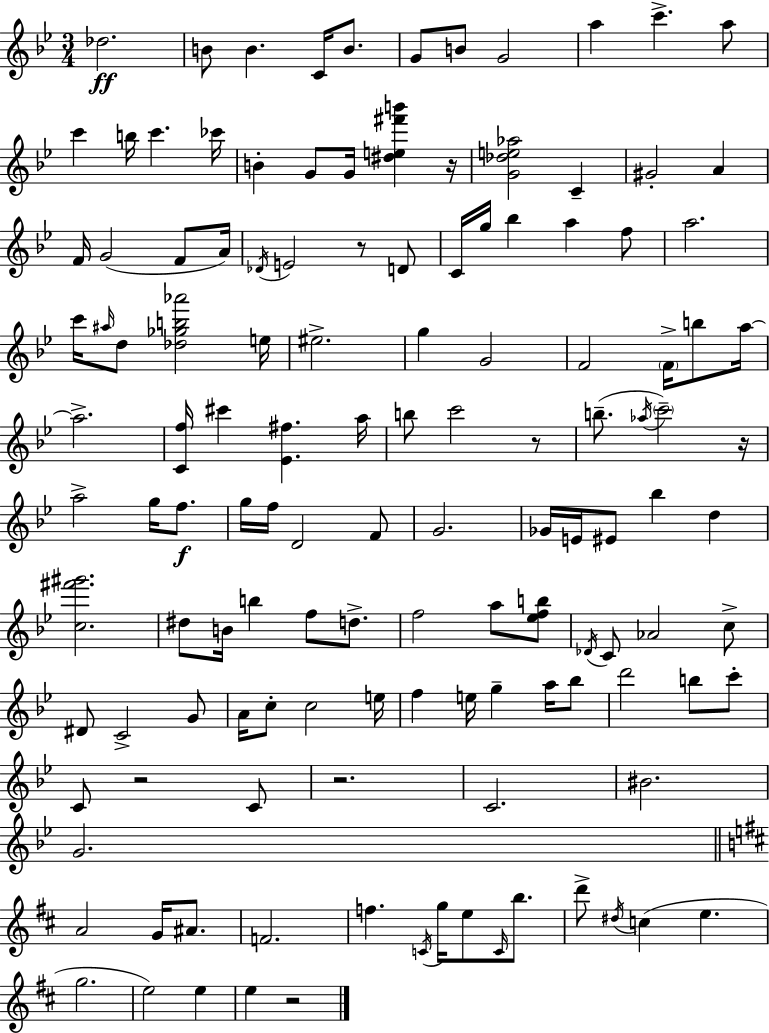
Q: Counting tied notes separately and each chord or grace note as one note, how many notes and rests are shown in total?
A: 129